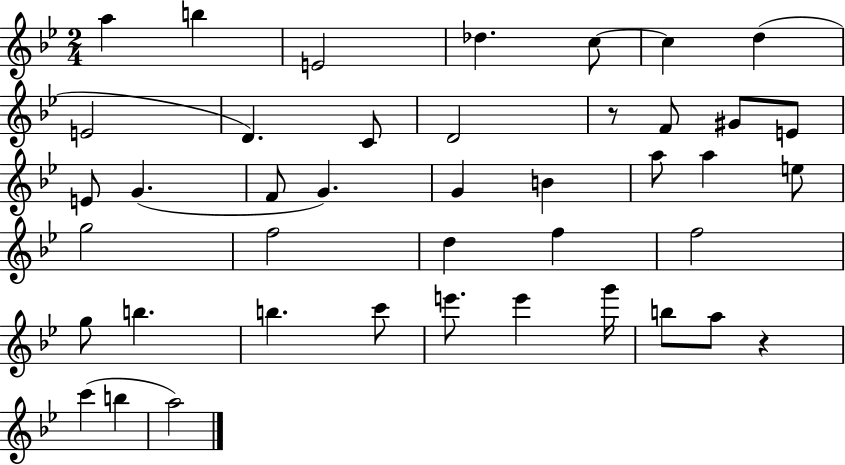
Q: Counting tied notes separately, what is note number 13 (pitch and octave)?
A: G#4